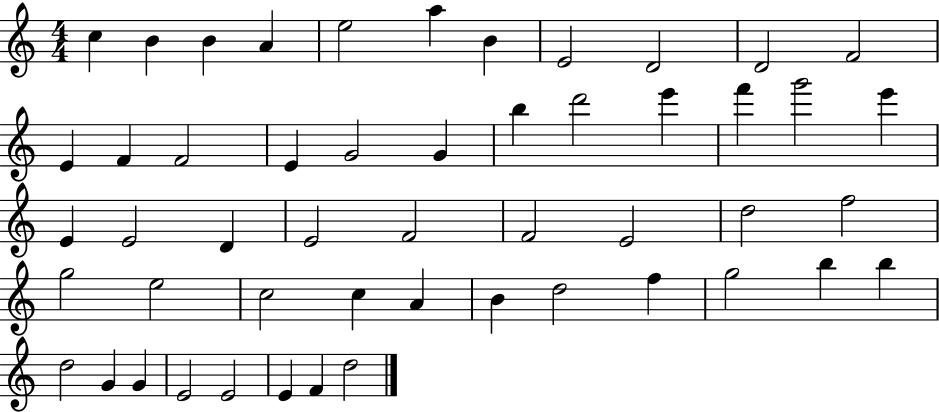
C5/q B4/q B4/q A4/q E5/h A5/q B4/q E4/h D4/h D4/h F4/h E4/q F4/q F4/h E4/q G4/h G4/q B5/q D6/h E6/q F6/q G6/h E6/q E4/q E4/h D4/q E4/h F4/h F4/h E4/h D5/h F5/h G5/h E5/h C5/h C5/q A4/q B4/q D5/h F5/q G5/h B5/q B5/q D5/h G4/q G4/q E4/h E4/h E4/q F4/q D5/h